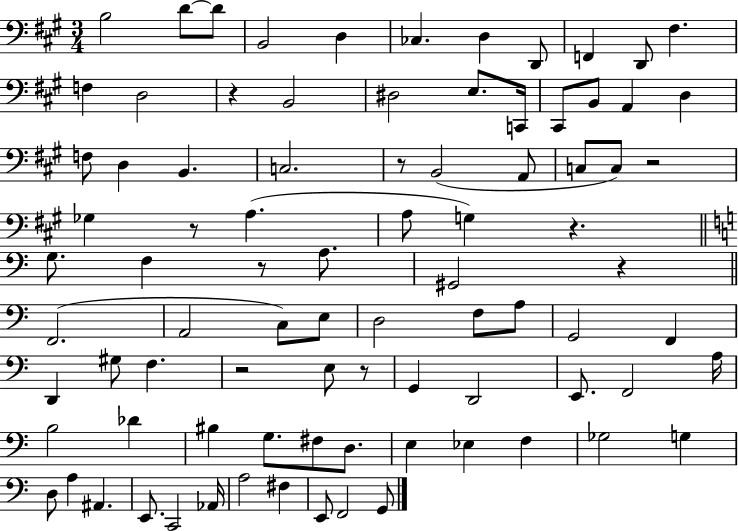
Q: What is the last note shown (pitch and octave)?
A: G2